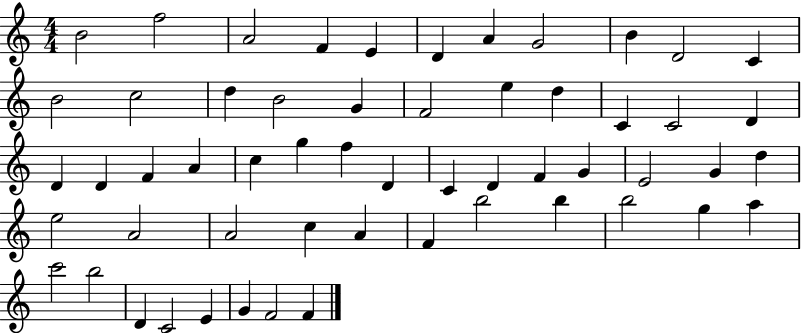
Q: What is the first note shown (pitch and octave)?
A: B4